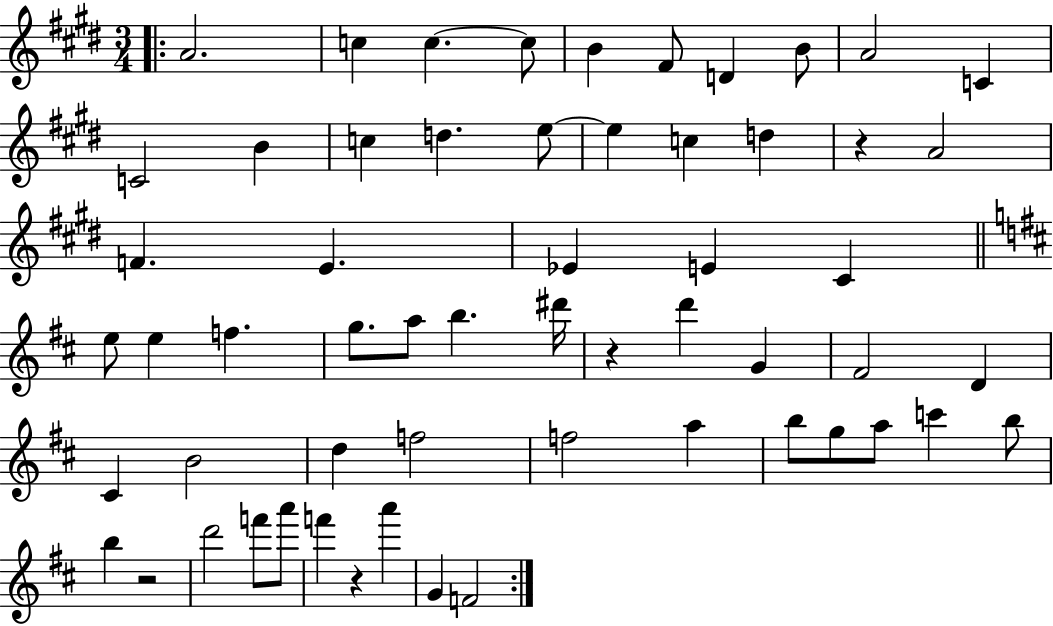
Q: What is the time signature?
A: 3/4